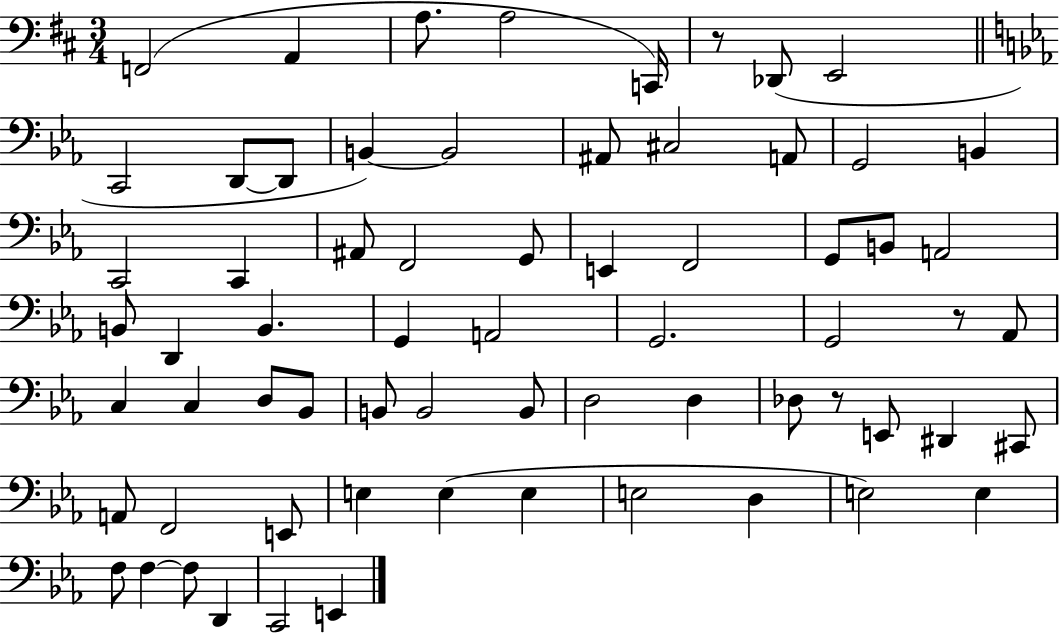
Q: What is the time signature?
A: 3/4